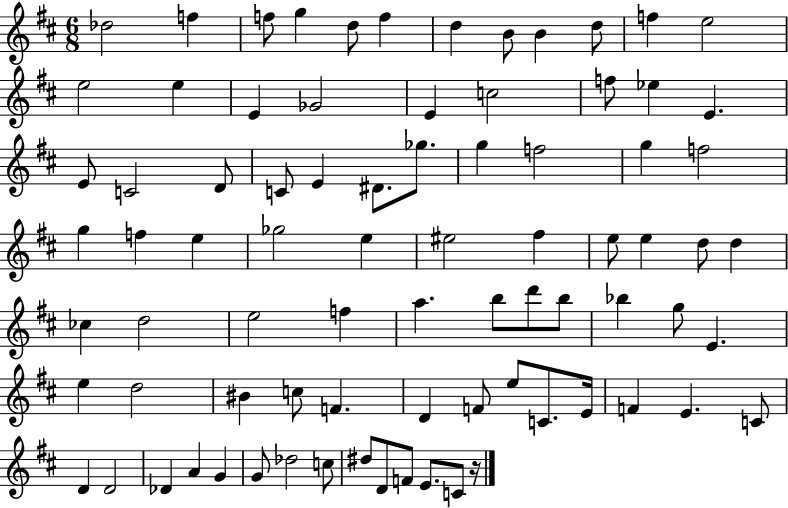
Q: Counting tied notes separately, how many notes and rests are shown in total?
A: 81